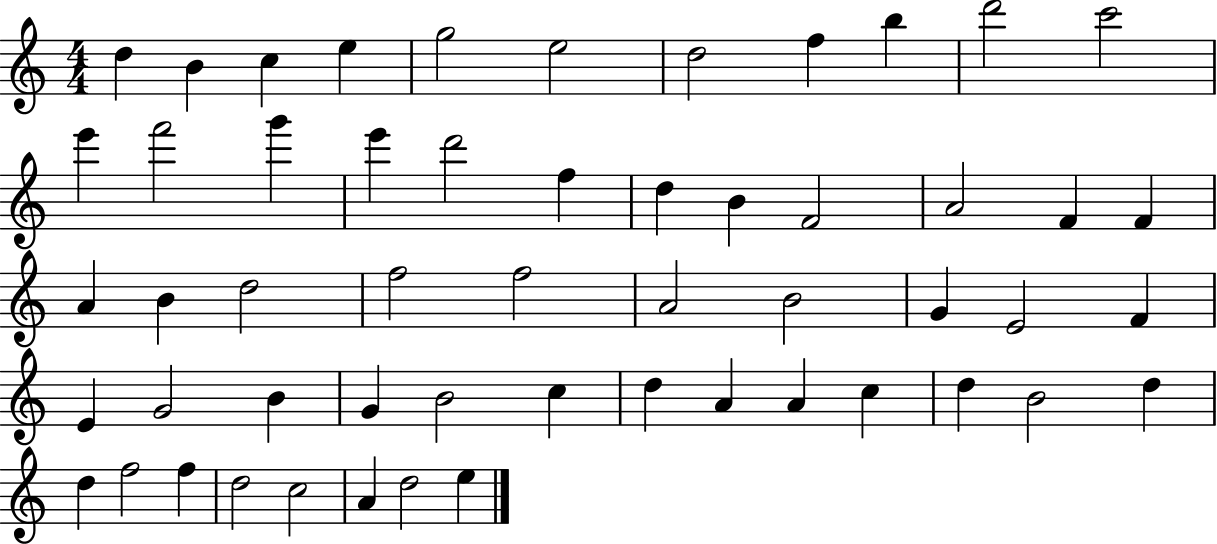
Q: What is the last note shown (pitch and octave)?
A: E5